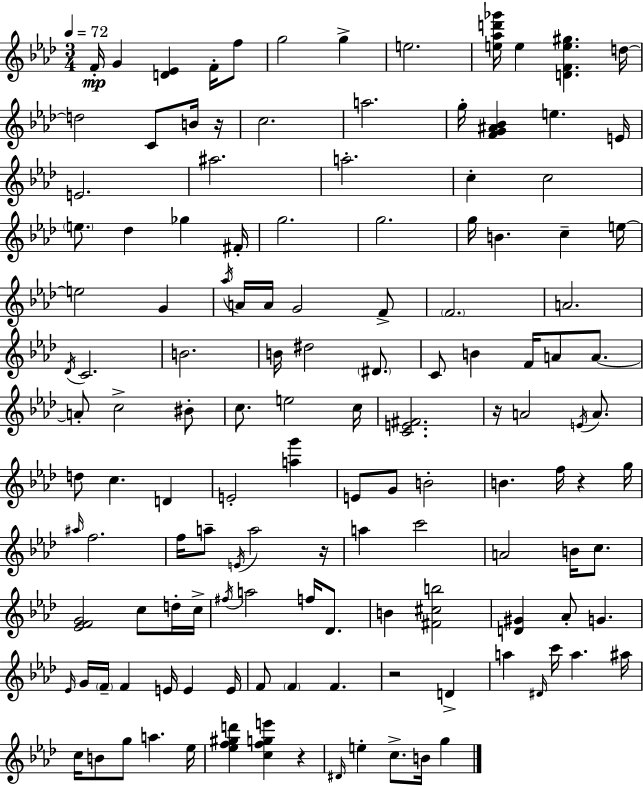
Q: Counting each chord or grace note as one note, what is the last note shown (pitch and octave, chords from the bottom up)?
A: G5